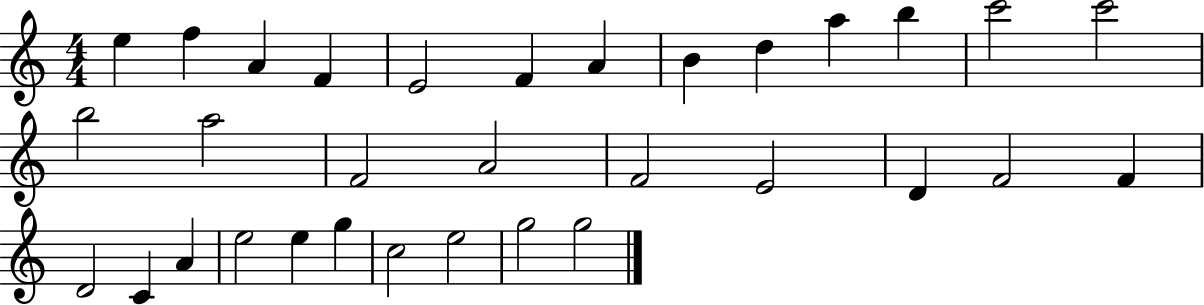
X:1
T:
M:4/4
L:1/8
K:C
e2 f2 A2 F2 | E4 F2 A2 | B2 d2 a2 b2 | c'4 c'4 |
b4 a4 | F4 A4 | F4 E4 | D2 F4 F2 |
D4 C2 A2 | e4 e2 g2 | c4 e4 | g4 g4 |]